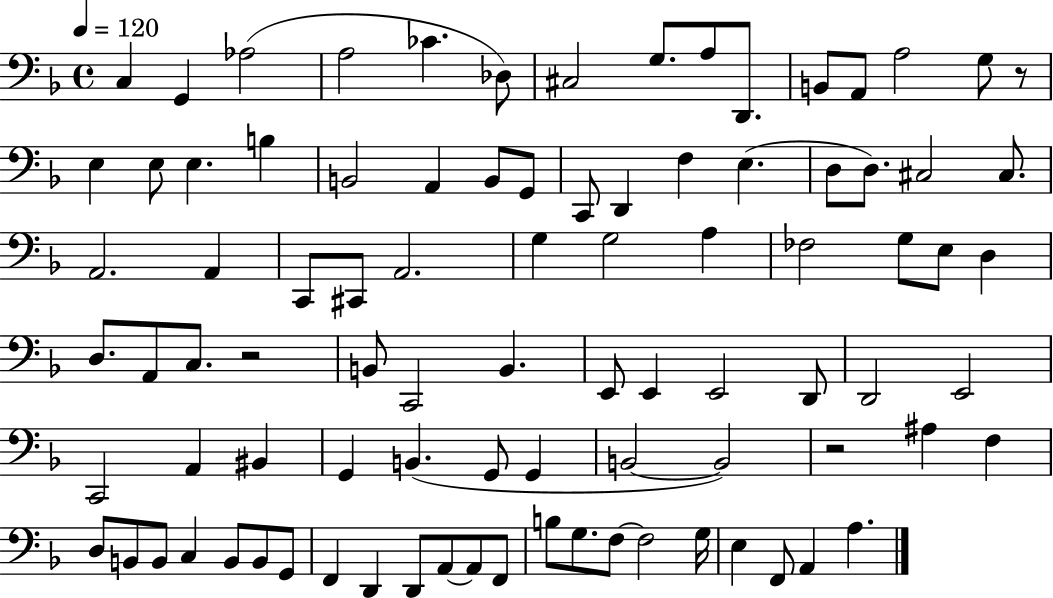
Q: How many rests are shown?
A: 3